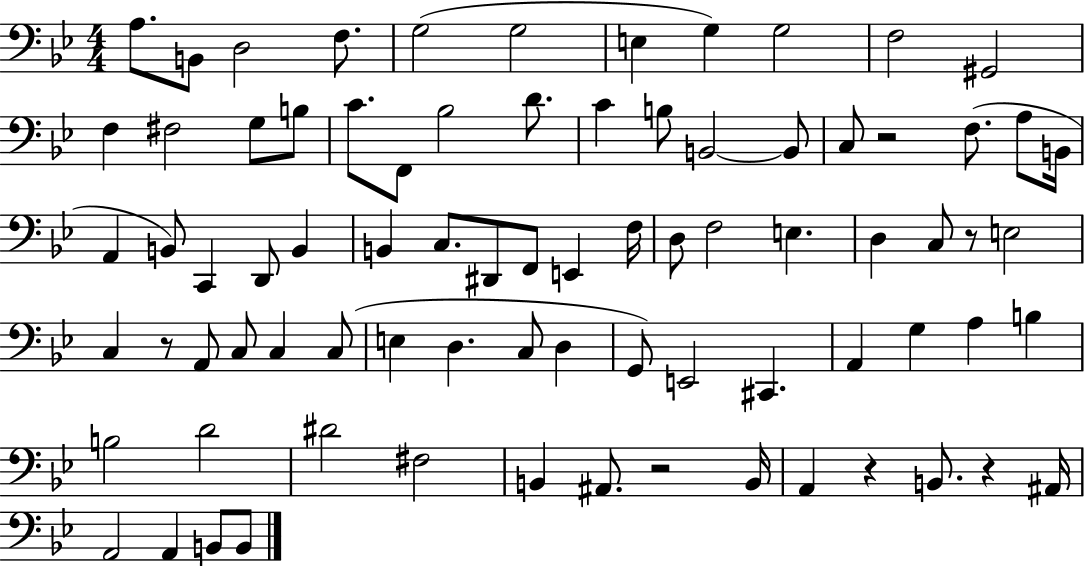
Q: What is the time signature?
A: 4/4